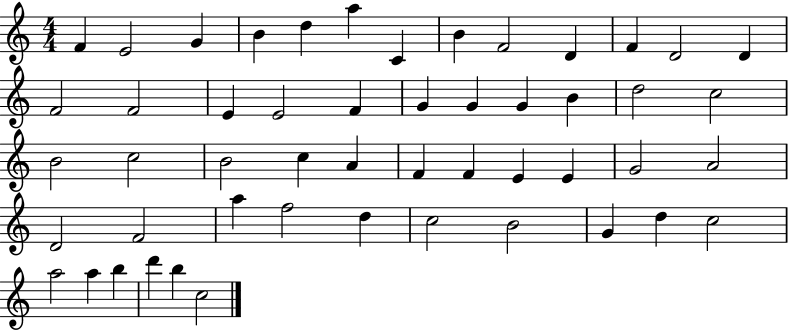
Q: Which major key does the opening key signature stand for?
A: C major